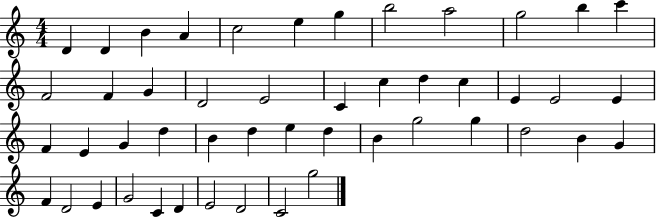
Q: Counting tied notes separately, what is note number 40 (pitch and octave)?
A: D4